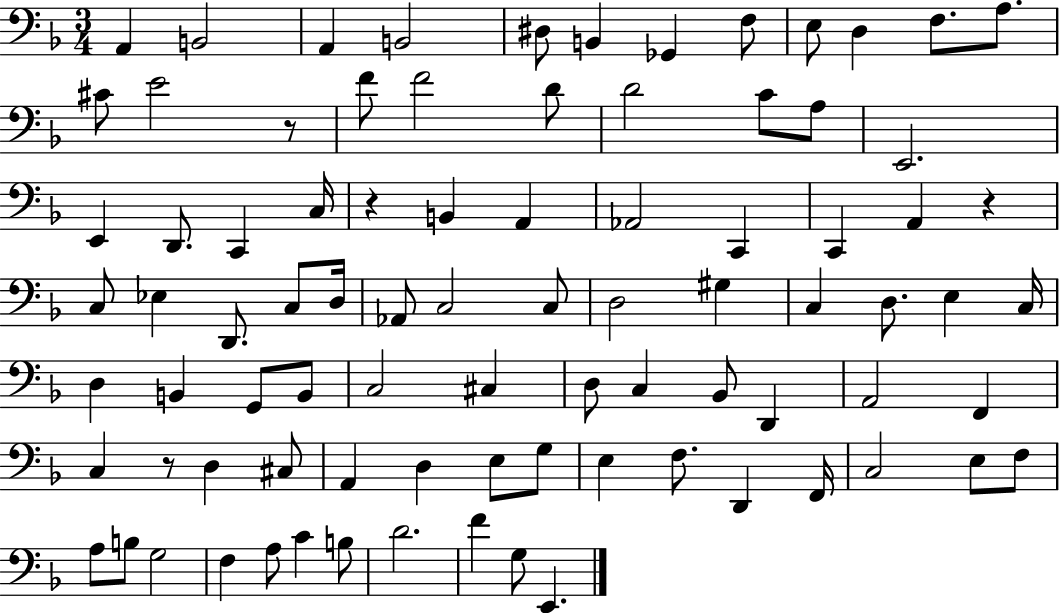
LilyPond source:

{
  \clef bass
  \numericTimeSignature
  \time 3/4
  \key f \major
  a,4 b,2 | a,4 b,2 | dis8 b,4 ges,4 f8 | e8 d4 f8. a8. | \break cis'8 e'2 r8 | f'8 f'2 d'8 | d'2 c'8 a8 | e,2. | \break e,4 d,8. c,4 c16 | r4 b,4 a,4 | aes,2 c,4 | c,4 a,4 r4 | \break c8 ees4 d,8. c8 d16 | aes,8 c2 c8 | d2 gis4 | c4 d8. e4 c16 | \break d4 b,4 g,8 b,8 | c2 cis4 | d8 c4 bes,8 d,4 | a,2 f,4 | \break c4 r8 d4 cis8 | a,4 d4 e8 g8 | e4 f8. d,4 f,16 | c2 e8 f8 | \break a8 b8 g2 | f4 a8 c'4 b8 | d'2. | f'4 g8 e,4. | \break \bar "|."
}